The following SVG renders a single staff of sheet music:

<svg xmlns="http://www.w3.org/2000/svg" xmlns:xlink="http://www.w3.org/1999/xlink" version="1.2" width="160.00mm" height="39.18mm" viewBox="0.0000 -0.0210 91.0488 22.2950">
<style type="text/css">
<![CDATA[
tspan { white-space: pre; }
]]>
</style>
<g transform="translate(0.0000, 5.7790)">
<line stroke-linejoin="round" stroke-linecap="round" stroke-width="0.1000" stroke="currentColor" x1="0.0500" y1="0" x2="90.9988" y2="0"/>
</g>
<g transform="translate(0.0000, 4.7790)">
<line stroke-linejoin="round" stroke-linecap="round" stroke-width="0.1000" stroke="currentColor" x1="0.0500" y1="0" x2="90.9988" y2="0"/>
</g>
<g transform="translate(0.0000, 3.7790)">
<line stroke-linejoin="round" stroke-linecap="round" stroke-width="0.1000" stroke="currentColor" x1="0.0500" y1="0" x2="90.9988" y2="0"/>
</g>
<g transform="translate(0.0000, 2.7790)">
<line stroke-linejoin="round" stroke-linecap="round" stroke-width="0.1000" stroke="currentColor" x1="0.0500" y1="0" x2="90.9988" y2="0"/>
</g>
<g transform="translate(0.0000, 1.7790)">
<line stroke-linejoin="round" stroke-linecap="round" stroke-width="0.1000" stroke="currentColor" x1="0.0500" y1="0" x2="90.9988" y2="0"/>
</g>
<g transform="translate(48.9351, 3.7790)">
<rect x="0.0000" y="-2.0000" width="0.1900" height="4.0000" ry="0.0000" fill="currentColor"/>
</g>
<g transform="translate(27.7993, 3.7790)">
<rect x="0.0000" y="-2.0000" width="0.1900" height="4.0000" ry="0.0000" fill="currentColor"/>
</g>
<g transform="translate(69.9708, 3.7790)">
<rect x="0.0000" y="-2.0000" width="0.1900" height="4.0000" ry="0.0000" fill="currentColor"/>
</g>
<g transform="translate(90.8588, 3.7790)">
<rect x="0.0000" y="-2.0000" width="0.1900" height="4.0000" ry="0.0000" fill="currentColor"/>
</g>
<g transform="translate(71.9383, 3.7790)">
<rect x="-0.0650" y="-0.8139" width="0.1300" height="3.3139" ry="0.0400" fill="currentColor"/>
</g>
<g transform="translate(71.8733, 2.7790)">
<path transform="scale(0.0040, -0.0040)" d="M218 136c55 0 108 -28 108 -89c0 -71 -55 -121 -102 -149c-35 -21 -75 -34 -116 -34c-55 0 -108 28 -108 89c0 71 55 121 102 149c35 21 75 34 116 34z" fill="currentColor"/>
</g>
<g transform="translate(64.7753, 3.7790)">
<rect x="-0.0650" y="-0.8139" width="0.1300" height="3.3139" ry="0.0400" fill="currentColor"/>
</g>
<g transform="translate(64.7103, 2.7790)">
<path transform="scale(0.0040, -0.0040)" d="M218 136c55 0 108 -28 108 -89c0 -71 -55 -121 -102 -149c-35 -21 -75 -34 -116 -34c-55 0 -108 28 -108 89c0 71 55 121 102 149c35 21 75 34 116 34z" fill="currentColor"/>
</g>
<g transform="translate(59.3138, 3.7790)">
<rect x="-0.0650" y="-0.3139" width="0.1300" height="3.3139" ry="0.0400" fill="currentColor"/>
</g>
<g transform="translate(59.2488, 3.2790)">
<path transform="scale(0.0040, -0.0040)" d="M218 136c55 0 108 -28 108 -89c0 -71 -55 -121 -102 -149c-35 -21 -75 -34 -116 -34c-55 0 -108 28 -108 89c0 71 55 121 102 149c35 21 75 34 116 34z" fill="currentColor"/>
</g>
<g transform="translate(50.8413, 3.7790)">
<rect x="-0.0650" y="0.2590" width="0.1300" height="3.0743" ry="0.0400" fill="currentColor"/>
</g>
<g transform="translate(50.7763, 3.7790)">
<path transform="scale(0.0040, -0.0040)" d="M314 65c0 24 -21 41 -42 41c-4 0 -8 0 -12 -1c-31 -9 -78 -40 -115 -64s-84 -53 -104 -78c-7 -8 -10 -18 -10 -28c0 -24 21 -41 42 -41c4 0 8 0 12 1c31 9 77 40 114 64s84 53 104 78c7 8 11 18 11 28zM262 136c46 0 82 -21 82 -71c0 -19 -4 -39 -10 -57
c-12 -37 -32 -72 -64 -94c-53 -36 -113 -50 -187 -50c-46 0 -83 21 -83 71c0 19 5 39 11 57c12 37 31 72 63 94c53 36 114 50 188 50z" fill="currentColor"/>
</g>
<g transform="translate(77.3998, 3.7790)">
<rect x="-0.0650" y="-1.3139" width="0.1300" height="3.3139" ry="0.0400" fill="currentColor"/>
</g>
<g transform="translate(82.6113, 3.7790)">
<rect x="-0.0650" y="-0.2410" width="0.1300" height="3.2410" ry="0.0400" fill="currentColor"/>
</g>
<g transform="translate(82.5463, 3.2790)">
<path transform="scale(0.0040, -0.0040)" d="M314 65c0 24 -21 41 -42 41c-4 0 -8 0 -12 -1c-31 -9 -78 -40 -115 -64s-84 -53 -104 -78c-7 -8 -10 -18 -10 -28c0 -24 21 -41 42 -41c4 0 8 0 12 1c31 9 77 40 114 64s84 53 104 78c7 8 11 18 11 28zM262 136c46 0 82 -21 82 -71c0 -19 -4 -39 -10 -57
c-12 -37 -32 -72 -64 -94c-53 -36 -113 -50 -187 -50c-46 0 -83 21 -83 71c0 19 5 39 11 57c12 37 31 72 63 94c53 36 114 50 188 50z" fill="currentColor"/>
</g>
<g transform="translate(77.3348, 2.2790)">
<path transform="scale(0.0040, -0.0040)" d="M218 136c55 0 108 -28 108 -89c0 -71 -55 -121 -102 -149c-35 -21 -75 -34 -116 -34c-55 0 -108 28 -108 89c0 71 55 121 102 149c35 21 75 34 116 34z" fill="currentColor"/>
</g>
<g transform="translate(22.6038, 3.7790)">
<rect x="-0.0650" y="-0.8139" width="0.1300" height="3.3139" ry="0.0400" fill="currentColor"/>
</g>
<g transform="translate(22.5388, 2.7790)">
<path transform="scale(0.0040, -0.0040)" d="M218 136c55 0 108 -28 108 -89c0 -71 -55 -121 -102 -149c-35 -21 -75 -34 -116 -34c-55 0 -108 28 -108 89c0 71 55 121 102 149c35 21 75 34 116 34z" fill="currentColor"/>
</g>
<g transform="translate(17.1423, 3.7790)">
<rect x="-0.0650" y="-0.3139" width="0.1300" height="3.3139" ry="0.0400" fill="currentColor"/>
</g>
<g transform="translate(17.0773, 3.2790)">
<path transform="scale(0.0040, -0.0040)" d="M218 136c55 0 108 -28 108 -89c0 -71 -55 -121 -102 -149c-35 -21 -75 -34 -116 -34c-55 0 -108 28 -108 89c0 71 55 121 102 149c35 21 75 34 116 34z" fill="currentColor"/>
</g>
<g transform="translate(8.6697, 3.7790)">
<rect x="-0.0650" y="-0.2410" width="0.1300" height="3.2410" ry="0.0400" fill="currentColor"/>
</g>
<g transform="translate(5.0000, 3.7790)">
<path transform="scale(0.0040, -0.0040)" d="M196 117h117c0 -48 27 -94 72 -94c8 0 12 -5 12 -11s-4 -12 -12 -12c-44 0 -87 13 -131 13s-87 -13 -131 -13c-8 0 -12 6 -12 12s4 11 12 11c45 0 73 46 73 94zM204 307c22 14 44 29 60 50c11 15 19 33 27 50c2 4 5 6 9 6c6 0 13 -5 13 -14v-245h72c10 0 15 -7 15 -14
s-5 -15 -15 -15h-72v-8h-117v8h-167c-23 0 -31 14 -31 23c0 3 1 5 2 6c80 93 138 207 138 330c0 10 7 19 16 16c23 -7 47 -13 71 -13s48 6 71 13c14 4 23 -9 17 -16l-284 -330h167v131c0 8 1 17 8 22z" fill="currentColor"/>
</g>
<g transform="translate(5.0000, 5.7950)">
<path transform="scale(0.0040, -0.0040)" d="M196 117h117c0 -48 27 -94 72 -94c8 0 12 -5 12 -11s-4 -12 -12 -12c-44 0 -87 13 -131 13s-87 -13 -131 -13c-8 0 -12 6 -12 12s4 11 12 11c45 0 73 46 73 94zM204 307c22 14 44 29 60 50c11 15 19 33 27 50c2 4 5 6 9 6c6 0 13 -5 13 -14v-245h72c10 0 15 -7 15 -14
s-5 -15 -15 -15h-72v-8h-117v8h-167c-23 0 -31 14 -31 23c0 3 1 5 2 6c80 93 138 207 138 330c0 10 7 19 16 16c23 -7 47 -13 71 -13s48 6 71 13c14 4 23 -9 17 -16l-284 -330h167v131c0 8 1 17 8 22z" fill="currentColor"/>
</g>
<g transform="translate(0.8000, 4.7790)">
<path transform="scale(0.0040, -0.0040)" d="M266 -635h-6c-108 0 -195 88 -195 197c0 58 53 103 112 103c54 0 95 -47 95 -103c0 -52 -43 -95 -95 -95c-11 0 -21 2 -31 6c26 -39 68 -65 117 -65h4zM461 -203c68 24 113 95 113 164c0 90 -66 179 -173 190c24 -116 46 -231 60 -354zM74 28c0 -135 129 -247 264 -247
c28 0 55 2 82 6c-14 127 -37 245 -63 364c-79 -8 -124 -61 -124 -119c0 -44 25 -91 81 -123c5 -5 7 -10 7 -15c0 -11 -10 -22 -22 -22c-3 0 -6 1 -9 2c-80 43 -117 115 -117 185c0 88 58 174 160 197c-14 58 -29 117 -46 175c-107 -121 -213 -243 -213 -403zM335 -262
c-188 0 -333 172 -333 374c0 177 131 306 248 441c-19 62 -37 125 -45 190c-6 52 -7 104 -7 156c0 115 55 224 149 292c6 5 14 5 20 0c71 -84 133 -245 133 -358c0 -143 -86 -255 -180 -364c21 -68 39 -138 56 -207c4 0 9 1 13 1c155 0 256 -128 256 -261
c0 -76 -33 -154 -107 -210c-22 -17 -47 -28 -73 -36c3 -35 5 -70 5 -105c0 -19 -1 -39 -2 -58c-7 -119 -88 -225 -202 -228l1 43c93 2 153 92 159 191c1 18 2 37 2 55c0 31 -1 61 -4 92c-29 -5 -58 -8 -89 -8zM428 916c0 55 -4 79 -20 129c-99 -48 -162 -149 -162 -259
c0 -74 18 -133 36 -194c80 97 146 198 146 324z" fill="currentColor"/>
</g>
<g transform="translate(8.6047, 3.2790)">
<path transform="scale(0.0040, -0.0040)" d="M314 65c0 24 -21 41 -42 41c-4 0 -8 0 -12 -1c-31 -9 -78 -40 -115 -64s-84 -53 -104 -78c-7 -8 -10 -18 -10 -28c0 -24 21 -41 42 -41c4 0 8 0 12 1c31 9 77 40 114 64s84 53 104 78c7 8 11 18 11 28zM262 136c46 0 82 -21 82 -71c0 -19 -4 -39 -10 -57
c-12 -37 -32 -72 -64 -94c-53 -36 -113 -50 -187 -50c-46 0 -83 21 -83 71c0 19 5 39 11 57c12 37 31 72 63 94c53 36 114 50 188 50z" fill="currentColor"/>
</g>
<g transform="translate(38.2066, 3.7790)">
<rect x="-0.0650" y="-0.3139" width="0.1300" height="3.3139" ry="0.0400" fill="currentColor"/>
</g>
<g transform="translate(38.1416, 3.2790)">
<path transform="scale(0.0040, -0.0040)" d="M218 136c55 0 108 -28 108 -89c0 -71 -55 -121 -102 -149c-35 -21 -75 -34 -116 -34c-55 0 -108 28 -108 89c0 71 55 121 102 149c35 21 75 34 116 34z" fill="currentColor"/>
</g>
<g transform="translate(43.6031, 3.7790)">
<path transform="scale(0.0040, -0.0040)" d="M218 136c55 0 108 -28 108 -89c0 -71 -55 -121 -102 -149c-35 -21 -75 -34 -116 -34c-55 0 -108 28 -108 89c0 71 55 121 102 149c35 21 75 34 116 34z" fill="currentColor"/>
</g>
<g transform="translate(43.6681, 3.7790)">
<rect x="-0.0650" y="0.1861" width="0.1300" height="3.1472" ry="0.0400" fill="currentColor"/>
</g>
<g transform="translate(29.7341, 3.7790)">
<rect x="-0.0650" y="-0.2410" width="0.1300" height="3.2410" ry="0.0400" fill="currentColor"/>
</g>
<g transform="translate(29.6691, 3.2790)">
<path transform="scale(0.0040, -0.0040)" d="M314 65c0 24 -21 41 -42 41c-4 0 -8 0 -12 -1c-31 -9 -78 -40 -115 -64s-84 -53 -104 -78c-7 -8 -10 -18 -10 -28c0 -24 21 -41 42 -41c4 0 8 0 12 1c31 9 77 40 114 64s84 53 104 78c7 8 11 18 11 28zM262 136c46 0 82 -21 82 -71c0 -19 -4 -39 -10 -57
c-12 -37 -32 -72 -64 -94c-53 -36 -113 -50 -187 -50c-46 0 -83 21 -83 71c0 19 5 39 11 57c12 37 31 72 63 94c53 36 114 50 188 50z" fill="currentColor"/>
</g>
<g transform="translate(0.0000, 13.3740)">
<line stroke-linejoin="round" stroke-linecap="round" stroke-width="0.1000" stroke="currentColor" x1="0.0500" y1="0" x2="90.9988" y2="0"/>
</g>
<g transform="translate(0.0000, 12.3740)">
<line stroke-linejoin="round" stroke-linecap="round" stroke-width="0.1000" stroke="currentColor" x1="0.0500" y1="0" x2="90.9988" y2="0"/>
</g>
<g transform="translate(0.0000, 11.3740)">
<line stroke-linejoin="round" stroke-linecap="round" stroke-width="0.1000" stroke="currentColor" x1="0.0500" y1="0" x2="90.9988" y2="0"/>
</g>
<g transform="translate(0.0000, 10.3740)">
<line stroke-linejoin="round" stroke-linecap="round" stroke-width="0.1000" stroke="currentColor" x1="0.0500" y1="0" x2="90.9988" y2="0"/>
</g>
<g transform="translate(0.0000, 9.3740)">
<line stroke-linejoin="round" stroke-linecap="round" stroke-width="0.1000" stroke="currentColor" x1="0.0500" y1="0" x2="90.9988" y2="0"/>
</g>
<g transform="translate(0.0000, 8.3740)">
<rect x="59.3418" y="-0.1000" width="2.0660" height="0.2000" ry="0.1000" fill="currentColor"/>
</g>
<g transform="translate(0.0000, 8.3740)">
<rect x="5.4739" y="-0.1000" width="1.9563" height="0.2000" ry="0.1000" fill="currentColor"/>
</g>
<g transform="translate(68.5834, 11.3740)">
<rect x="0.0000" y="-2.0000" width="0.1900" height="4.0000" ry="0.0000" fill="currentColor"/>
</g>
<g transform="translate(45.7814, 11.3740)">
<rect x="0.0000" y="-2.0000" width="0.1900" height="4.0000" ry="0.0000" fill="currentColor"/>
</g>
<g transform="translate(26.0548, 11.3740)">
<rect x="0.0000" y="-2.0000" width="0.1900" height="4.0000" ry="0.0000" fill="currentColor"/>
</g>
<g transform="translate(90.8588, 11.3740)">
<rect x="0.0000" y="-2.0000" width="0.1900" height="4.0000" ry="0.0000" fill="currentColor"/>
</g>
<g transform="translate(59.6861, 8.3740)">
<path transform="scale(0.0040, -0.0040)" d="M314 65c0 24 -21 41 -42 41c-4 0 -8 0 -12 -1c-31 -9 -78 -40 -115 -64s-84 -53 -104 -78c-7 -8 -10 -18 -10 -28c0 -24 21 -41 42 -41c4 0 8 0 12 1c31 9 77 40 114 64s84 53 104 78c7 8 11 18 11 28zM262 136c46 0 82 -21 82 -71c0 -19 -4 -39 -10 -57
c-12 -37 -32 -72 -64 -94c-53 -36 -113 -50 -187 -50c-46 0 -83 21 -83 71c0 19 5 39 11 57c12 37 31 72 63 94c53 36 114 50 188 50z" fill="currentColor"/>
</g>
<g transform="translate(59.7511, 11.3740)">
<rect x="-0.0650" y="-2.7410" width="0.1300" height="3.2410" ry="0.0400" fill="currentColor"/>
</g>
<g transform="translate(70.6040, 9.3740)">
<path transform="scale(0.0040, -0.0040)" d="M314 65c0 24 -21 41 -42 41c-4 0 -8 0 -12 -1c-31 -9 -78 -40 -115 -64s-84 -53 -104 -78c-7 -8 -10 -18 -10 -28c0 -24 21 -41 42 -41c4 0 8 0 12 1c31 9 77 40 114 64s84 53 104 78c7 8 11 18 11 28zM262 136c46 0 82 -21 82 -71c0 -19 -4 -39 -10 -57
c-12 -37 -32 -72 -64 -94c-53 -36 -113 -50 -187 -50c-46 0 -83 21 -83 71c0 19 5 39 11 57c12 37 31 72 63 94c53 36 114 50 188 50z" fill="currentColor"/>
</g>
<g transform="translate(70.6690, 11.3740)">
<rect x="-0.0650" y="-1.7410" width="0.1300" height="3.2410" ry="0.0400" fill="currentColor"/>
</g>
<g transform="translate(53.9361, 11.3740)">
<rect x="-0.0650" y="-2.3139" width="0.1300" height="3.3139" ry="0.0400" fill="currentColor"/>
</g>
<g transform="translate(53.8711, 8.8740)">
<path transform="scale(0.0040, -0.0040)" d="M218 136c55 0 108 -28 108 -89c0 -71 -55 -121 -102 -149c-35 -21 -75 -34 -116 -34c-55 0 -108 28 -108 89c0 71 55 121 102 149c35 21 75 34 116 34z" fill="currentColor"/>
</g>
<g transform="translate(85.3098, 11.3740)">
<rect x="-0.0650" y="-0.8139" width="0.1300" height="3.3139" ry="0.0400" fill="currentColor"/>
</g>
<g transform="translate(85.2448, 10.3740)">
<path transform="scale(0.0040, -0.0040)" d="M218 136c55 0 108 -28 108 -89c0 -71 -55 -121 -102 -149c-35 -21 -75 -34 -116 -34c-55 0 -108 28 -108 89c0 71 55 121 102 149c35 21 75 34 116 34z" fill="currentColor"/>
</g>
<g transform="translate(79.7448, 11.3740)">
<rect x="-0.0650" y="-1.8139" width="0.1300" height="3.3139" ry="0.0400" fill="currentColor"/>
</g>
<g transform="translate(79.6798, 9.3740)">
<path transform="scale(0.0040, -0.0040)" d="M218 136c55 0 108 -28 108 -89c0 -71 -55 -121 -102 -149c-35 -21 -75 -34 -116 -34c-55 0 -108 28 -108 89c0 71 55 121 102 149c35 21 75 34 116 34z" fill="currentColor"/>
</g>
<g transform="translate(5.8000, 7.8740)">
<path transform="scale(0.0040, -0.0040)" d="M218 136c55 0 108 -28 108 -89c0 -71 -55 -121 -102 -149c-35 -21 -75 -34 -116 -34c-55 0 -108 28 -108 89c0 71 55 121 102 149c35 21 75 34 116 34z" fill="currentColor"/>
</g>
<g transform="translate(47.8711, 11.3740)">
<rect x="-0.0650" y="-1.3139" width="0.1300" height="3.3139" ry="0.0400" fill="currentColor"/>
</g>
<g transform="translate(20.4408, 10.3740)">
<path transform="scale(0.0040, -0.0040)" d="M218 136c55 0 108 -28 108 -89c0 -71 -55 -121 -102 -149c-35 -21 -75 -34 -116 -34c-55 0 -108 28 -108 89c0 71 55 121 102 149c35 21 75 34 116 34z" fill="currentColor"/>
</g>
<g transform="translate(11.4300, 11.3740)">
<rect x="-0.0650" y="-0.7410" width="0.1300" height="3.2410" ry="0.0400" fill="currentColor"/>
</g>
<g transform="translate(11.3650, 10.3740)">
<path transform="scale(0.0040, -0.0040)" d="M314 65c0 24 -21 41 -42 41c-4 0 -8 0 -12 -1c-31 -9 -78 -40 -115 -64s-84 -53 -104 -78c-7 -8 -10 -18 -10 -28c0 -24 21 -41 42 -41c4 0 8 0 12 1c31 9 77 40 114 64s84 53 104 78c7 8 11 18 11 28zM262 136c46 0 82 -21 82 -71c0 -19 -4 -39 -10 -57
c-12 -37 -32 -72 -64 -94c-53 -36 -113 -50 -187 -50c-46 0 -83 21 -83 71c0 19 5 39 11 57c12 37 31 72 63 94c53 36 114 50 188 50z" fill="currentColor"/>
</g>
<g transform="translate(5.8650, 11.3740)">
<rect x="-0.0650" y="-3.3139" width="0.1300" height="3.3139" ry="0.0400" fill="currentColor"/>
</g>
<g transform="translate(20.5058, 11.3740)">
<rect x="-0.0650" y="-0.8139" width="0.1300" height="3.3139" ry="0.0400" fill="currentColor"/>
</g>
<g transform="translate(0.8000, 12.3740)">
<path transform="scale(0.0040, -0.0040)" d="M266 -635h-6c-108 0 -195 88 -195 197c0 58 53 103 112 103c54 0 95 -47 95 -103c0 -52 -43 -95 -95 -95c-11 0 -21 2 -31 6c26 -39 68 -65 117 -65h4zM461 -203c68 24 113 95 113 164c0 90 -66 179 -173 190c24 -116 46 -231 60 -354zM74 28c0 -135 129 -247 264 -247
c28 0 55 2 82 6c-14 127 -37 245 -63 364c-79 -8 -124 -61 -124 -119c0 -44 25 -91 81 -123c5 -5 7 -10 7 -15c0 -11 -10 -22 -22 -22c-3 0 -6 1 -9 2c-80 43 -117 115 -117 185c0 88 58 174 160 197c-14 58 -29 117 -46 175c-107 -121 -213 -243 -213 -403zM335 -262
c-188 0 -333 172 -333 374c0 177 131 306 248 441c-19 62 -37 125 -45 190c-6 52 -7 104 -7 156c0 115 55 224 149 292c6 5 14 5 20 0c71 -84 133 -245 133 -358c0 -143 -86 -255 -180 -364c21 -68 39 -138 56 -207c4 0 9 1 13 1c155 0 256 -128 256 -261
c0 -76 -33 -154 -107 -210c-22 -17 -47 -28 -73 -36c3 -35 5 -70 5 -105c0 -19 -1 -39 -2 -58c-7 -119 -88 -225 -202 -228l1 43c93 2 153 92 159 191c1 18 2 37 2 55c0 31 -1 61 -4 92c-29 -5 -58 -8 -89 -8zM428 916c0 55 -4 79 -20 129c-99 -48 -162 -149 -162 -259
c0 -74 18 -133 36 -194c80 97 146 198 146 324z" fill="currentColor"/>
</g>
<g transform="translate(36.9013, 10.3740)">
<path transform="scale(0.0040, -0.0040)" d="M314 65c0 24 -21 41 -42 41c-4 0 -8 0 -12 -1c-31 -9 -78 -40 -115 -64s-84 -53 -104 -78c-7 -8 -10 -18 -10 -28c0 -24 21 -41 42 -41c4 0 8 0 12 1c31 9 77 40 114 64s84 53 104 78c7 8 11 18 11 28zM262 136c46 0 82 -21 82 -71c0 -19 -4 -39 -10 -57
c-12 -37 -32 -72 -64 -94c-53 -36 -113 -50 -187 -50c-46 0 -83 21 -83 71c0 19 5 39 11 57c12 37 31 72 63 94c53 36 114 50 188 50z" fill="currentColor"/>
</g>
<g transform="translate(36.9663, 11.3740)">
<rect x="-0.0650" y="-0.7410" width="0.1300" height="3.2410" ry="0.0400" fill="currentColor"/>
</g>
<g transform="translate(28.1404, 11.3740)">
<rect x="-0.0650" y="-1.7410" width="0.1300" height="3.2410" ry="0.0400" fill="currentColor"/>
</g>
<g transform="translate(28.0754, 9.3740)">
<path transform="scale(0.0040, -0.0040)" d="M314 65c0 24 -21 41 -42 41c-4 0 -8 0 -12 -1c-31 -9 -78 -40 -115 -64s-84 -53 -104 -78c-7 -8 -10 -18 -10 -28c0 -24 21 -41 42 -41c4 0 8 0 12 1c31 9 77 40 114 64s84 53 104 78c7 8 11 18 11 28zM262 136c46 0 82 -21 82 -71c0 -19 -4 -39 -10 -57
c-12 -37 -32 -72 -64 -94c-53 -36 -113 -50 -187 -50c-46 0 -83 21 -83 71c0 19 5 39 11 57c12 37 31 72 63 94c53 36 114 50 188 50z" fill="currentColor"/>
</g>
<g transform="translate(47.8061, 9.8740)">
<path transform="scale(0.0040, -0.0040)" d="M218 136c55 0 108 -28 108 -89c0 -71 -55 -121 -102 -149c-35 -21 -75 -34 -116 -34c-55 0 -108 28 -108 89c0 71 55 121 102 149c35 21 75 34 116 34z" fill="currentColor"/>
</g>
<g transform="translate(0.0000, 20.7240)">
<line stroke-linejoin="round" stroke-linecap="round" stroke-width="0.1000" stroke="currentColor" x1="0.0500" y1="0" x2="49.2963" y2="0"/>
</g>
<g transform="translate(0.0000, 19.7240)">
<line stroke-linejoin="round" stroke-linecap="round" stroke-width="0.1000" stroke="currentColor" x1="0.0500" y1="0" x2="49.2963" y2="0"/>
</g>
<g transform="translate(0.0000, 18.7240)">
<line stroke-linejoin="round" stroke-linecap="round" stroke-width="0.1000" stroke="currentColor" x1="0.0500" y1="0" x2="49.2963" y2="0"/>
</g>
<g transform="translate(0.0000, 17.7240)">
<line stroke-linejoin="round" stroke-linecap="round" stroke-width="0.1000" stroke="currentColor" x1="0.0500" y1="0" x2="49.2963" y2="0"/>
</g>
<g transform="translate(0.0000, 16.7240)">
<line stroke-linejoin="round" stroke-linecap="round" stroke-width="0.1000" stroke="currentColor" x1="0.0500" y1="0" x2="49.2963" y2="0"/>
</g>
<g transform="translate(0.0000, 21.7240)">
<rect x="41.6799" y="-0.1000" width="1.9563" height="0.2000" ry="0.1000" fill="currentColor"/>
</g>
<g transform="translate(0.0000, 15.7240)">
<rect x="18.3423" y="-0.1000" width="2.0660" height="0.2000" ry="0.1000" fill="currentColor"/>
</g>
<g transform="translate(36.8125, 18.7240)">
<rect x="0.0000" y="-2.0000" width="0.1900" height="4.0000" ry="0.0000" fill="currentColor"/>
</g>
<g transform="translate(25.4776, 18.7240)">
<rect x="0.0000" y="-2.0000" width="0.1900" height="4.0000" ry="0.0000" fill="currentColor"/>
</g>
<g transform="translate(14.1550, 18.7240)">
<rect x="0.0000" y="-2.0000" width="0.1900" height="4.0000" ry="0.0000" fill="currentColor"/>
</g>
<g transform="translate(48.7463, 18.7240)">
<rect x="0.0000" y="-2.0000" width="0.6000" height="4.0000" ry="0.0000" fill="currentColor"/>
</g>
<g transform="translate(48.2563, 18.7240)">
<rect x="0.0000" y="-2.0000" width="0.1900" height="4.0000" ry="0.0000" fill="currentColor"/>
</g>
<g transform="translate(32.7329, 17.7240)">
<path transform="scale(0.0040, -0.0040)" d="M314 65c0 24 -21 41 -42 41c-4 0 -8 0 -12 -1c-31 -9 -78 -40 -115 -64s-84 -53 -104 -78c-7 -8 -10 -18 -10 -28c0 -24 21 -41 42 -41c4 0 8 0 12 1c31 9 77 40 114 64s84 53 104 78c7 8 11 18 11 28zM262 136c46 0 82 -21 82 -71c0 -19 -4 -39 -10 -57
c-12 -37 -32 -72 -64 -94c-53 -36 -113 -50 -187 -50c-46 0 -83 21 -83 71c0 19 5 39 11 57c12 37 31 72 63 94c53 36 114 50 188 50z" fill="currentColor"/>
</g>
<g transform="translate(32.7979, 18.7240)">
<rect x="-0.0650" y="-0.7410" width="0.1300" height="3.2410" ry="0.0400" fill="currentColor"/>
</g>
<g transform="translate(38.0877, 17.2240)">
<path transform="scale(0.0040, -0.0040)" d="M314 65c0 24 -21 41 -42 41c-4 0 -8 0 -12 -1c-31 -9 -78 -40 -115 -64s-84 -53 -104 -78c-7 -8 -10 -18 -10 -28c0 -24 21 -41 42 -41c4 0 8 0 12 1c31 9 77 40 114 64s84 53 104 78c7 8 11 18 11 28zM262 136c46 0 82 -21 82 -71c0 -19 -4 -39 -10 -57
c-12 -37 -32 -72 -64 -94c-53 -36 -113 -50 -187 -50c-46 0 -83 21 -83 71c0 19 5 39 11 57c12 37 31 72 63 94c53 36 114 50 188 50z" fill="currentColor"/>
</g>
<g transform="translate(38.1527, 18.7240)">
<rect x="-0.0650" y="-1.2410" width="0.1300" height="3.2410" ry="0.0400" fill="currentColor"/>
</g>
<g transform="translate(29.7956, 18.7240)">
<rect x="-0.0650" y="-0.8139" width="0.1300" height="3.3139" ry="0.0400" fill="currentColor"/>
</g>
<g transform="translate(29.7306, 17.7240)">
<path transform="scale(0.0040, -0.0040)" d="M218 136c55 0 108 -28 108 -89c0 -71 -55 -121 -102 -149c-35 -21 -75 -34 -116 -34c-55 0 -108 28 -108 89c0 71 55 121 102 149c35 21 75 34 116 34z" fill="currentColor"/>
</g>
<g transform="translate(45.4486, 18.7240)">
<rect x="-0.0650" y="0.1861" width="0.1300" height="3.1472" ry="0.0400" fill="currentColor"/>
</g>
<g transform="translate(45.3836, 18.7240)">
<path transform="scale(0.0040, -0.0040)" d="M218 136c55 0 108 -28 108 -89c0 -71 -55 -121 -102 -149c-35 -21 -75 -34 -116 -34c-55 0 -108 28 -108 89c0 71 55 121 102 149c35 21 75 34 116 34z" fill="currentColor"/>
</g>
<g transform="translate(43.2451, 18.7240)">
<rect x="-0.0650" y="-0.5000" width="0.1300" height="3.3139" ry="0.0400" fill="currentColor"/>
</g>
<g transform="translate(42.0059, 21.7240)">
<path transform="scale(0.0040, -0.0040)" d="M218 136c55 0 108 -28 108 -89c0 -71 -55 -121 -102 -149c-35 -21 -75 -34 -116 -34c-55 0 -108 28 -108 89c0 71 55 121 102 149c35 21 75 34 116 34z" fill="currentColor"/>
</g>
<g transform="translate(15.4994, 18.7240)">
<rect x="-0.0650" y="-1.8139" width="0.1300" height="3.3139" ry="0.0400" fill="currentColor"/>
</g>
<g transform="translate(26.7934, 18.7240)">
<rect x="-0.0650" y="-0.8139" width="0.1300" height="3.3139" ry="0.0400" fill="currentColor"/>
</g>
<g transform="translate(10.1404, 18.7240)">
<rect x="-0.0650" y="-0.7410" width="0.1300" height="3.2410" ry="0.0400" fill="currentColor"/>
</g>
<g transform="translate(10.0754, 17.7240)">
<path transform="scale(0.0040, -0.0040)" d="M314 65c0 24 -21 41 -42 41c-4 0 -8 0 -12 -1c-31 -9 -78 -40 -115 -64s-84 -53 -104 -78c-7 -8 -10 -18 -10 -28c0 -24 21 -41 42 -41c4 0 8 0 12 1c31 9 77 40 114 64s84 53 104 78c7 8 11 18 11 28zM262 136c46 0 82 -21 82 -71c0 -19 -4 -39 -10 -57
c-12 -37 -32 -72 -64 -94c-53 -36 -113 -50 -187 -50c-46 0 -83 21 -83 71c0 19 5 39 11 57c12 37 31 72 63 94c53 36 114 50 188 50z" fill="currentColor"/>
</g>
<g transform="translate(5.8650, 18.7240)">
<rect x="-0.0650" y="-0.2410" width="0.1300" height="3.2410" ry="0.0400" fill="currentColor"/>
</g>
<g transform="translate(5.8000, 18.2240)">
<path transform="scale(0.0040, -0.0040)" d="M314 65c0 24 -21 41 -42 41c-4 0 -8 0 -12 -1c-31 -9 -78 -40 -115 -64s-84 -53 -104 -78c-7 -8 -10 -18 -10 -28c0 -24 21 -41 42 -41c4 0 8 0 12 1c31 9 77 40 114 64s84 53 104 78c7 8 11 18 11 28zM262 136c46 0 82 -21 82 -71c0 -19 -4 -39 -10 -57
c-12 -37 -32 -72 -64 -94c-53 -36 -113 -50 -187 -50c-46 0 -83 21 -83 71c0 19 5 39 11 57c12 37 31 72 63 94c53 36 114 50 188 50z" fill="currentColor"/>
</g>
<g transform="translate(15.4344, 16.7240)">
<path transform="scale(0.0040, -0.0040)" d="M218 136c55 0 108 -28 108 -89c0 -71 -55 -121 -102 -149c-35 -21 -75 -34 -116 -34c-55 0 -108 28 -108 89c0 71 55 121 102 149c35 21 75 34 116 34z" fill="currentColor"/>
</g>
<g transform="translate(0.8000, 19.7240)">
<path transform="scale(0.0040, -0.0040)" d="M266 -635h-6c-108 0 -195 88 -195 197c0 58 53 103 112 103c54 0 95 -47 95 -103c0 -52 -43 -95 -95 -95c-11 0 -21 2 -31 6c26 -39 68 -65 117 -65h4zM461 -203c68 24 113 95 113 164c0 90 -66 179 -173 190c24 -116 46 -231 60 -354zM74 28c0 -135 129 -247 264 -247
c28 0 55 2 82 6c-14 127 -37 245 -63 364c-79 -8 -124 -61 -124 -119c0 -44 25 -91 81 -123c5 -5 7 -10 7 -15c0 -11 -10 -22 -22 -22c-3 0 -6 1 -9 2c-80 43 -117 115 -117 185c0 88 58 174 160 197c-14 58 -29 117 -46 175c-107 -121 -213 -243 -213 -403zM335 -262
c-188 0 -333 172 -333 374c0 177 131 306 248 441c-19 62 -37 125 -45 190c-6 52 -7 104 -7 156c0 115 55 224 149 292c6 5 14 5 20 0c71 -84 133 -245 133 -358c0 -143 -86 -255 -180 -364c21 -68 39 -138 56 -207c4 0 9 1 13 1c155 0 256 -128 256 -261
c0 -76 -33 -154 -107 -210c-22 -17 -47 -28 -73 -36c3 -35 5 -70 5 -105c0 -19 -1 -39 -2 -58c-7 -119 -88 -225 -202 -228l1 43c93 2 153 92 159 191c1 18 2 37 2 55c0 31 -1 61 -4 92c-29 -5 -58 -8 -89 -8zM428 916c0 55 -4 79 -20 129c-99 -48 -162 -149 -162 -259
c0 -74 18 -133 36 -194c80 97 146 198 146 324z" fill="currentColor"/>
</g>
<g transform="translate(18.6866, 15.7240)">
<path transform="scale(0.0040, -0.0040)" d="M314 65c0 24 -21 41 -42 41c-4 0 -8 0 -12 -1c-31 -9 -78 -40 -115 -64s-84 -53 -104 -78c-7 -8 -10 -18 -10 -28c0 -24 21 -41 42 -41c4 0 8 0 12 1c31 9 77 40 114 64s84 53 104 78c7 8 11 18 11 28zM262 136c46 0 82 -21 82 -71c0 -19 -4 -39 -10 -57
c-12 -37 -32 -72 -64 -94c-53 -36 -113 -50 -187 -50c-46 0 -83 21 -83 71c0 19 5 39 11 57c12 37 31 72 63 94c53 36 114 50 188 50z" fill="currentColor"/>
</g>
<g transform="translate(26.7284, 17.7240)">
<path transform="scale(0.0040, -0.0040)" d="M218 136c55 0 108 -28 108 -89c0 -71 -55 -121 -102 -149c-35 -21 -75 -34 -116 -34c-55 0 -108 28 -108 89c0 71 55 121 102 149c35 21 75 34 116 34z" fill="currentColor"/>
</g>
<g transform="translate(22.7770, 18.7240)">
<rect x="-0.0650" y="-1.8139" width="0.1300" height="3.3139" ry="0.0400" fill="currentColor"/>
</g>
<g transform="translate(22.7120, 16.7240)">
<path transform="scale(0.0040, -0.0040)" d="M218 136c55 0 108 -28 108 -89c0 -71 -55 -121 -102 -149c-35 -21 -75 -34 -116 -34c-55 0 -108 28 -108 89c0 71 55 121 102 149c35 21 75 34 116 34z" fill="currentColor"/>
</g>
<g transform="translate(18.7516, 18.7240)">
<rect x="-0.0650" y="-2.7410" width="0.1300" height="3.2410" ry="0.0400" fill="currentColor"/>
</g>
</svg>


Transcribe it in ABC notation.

X:1
T:
M:4/4
L:1/8
K:C
c4 c2 d2 | c4 c2 B2 | B4 c2 d2 | d2 e2 c4 |
b2 d4 d2 | f4 d4 | e2 g2 a4 | f4 f2 d2 |
c4 d4 | f2 a4 f2 | d2 d2 d4 | e4 C2 B2 |]